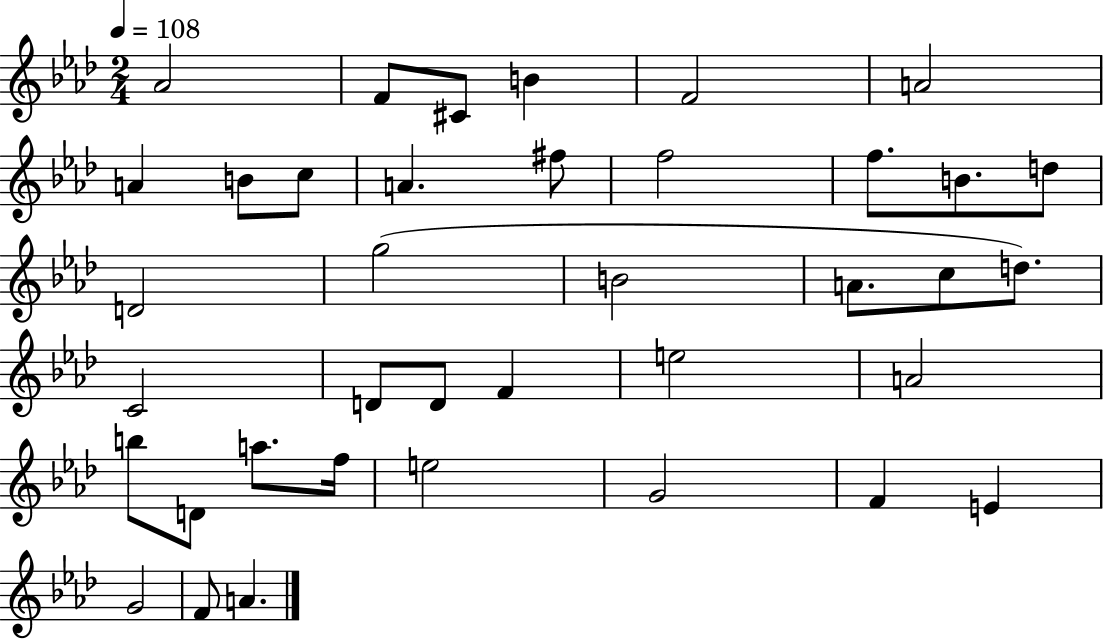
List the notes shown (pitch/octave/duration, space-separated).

Ab4/h F4/e C#4/e B4/q F4/h A4/h A4/q B4/e C5/e A4/q. F#5/e F5/h F5/e. B4/e. D5/e D4/h G5/h B4/h A4/e. C5/e D5/e. C4/h D4/e D4/e F4/q E5/h A4/h B5/e D4/e A5/e. F5/s E5/h G4/h F4/q E4/q G4/h F4/e A4/q.